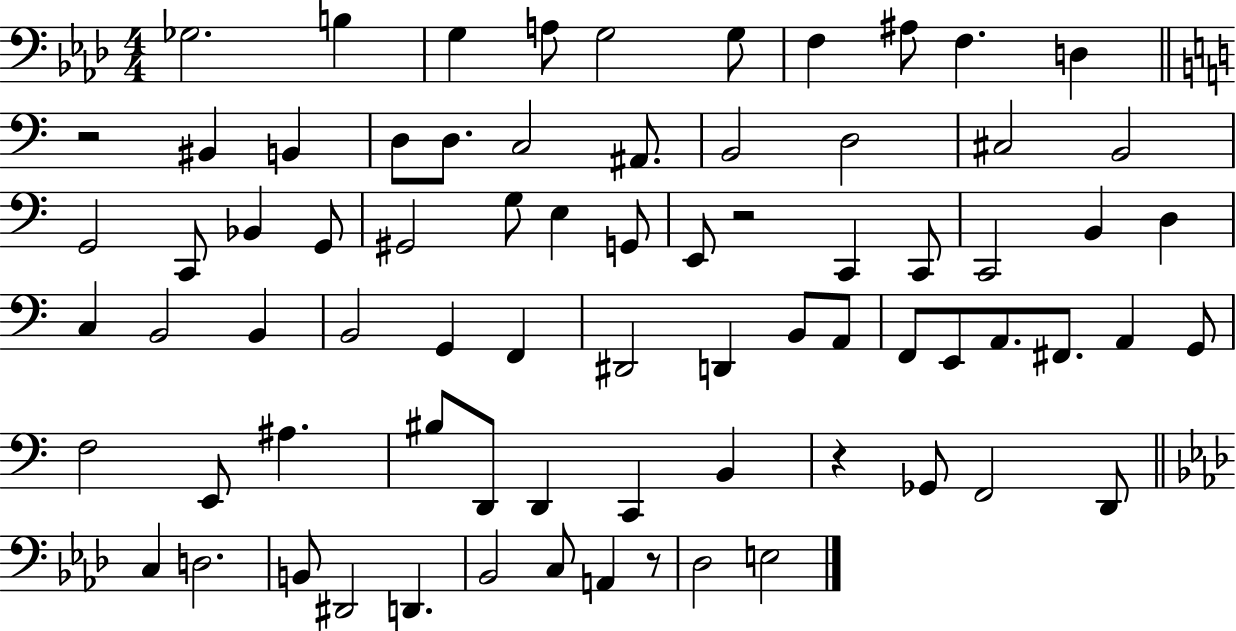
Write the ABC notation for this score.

X:1
T:
M:4/4
L:1/8
K:Ab clef=bass
_G,6 =B,2 | G,2 =A, G,4 G, | F,2 ^A, F,3 =D,2 ||
K:Am clef=bass
z4 ^B,,2 =B,,2 | D, D,3/2 C,4 ^A,,3/2 | B,,4 D,4 | ^C,4 B,,4 |
G,,4 C,, _B,,2 G,, | ^G,,4 =G, E,2 =G,, | E,, z4 C,,2 C,, | C,,4 B,,2 D,2 |
C,2 B,,4 B,,2 | B,,4 G,,2 F,,2 | ^D,,4 =D,,2 B,, A,, | F,, E,, A,,3/2 ^F,,3/2 A,,2 G,, |
F,4 E,, ^A,3 | ^B, D,, D,,2 C,,2 =B,,2 | z2 _G,, F,,4 D,, ||
K:Ab clef=bass
C,2 =D,6 | =B,, ^D,,4 =D,,3 | B,,4 C, =A,,2 z | D,4 =E,4 |]